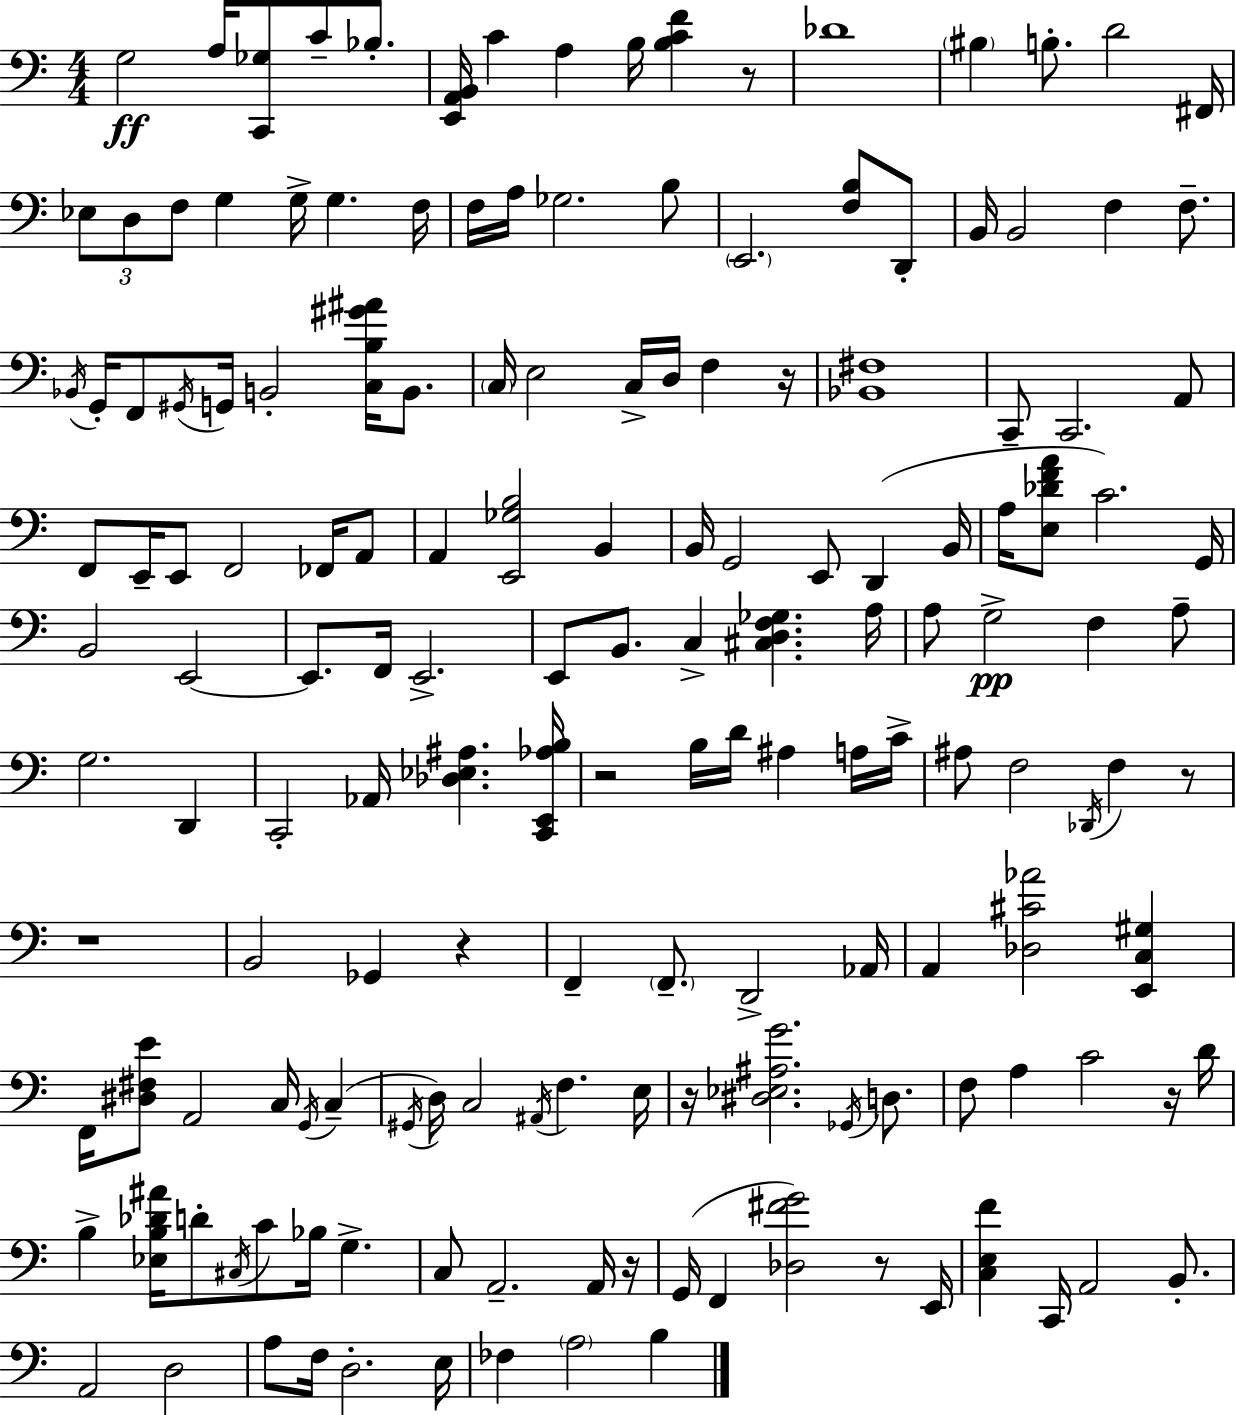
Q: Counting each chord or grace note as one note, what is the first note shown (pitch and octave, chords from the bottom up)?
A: G3